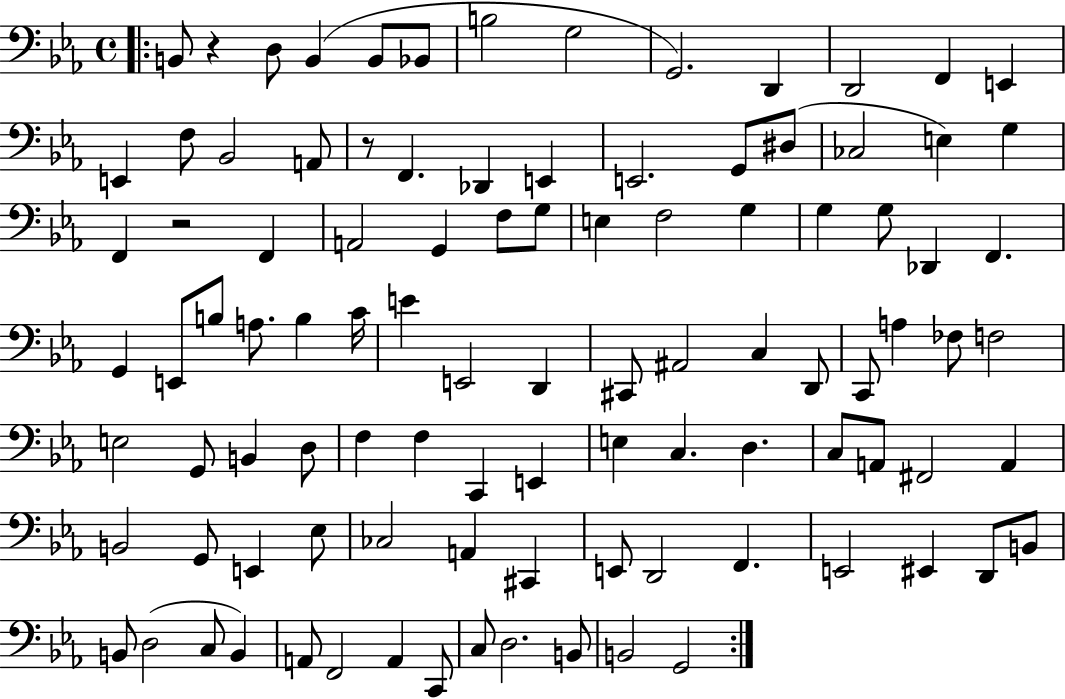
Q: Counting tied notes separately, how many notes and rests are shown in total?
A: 100